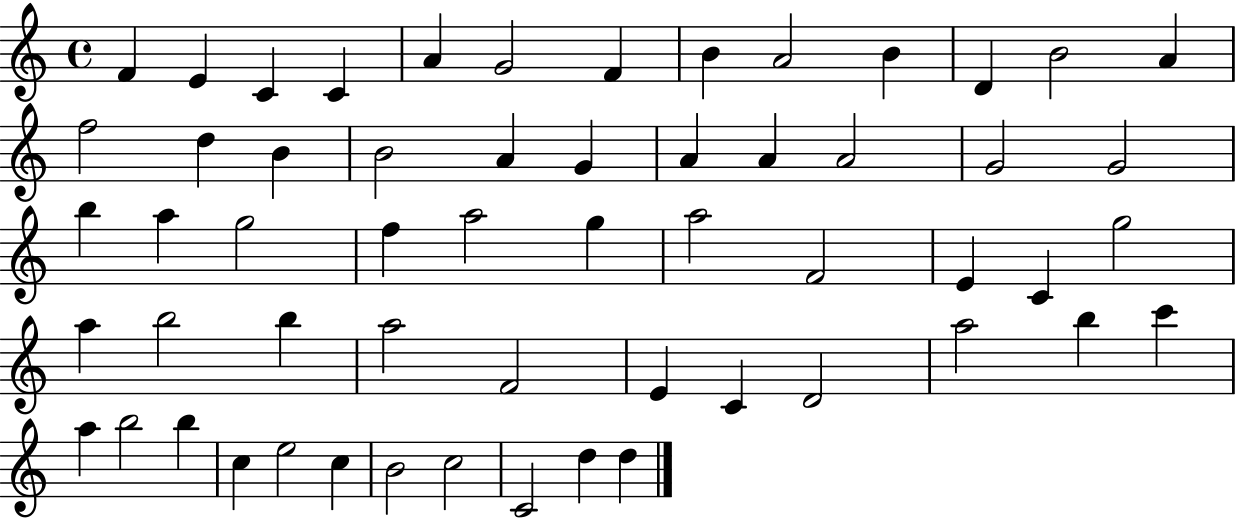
{
  \clef treble
  \time 4/4
  \defaultTimeSignature
  \key c \major
  f'4 e'4 c'4 c'4 | a'4 g'2 f'4 | b'4 a'2 b'4 | d'4 b'2 a'4 | \break f''2 d''4 b'4 | b'2 a'4 g'4 | a'4 a'4 a'2 | g'2 g'2 | \break b''4 a''4 g''2 | f''4 a''2 g''4 | a''2 f'2 | e'4 c'4 g''2 | \break a''4 b''2 b''4 | a''2 f'2 | e'4 c'4 d'2 | a''2 b''4 c'''4 | \break a''4 b''2 b''4 | c''4 e''2 c''4 | b'2 c''2 | c'2 d''4 d''4 | \break \bar "|."
}